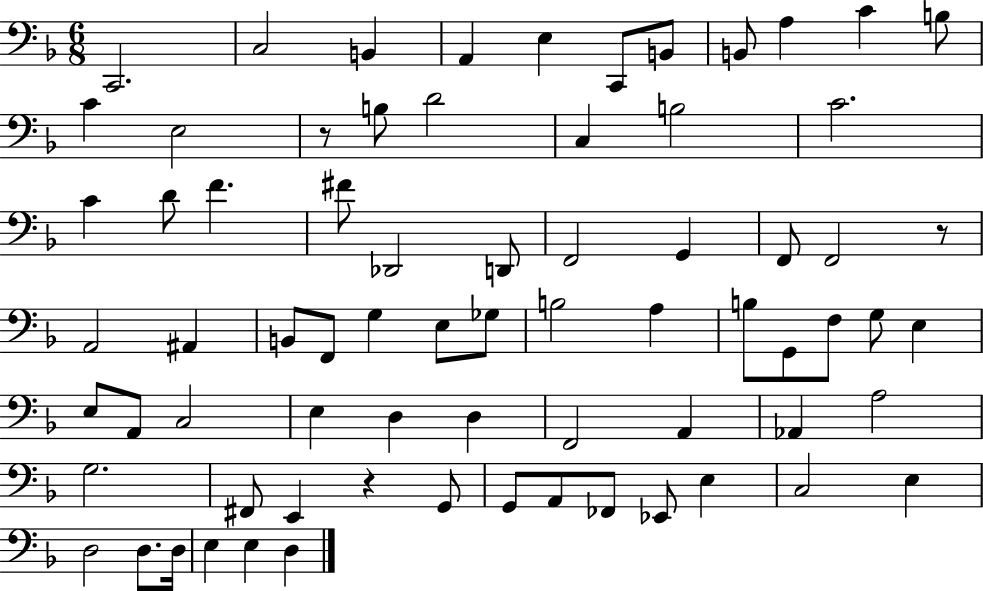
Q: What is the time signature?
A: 6/8